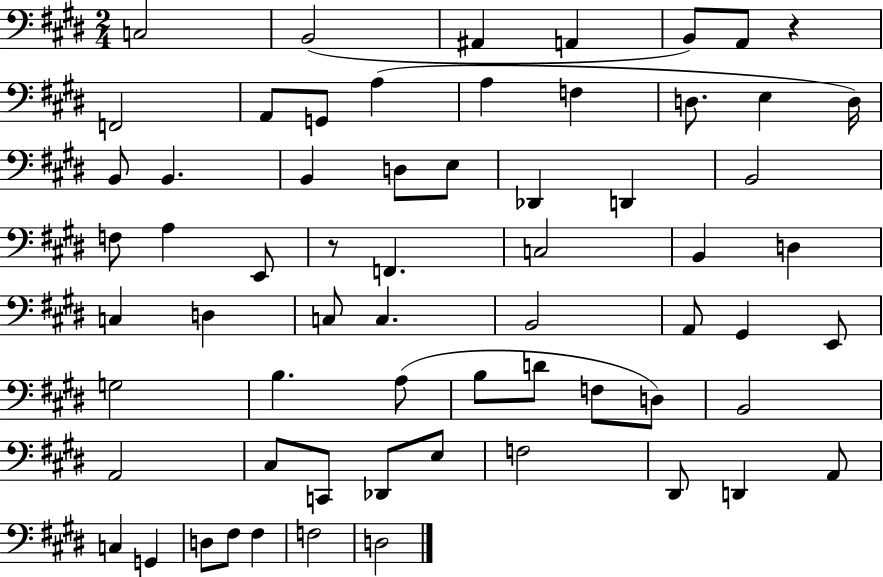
{
  \clef bass
  \numericTimeSignature
  \time 2/4
  \key e \major
  c2 | b,2( | ais,4 a,4 | b,8) a,8 r4 | \break f,2 | a,8 g,8 a4( | a4 f4 | d8. e4 d16) | \break b,8 b,4. | b,4 d8 e8 | des,4 d,4 | b,2 | \break f8 a4 e,8 | r8 f,4. | c2 | b,4 d4 | \break c4 d4 | c8 c4. | b,2 | a,8 gis,4 e,8 | \break g2 | b4. a8( | b8 d'8 f8 d8) | b,2 | \break a,2 | cis8 c,8 des,8 e8 | f2 | dis,8 d,4 a,8 | \break c4 g,4 | d8 fis8 fis4 | f2 | d2 | \break \bar "|."
}